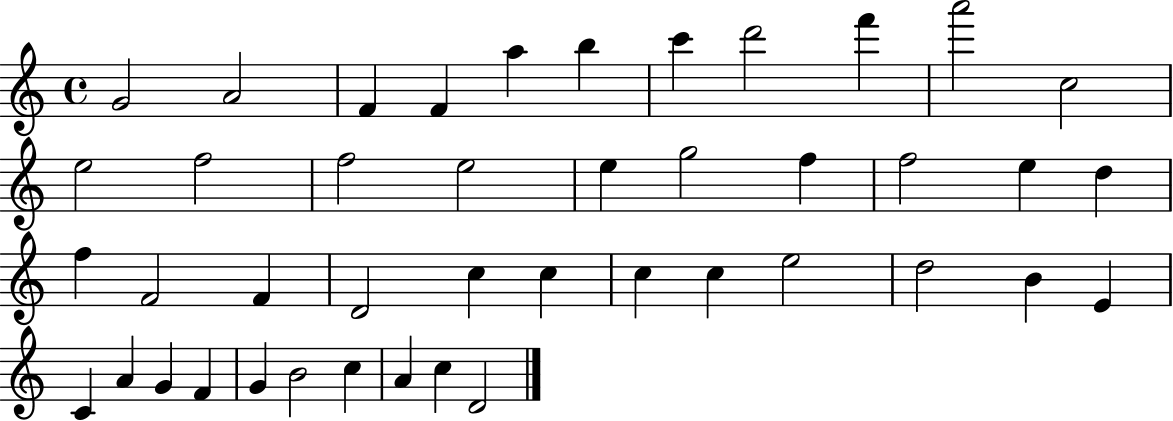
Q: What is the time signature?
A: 4/4